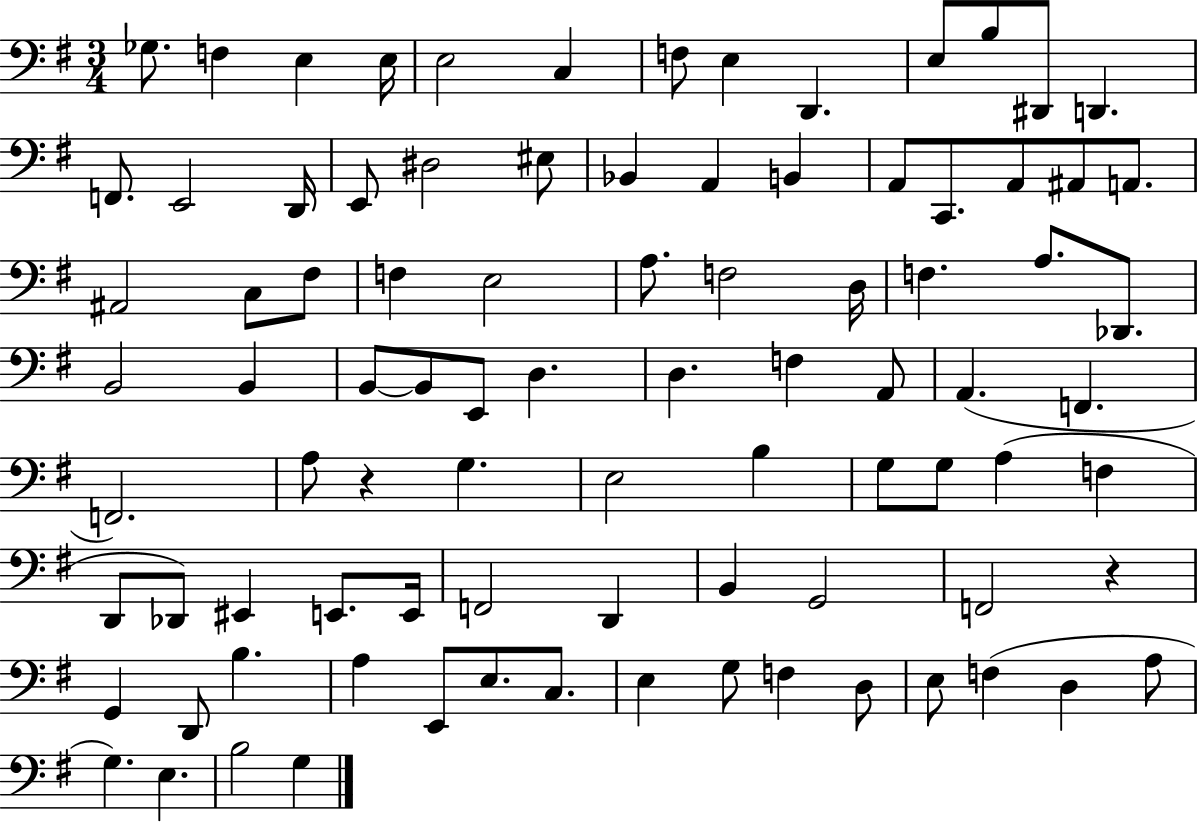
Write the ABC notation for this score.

X:1
T:
M:3/4
L:1/8
K:G clef=bass
_G,3/2 =F,2 E,2 E,/2 | E,4 C,2 | =F, E,2 D,,3 | E, B, ^D,, =D,,3 |
=F,,3/2 E,,4 D,,/2 | E,, ^D,4 ^E, | _B,,2 A,,2 =B,,2 | A,, C,,3/2 A,, ^A,, =A,,3/2 |
^A,,4 C, F, | =F,2 E,4 | A,3/2 =F,4 D,/2 | =F,3 A,3/2 _D,,3/2 |
B,,4 B,,2 | B,,- B,, E,, D,3 | D,3 =F,2 A,, | (A,,3 =F,,3 |
=F,,6) | A, z2 G,3 | E,4 B,2 | G, G, (A,2 =F,2 |
D,, _D,,) ^E,,2 =E,,3/2 =E,,/2 | =F,,4 D,,2 | B,,2 G,,4 | =F,,4 z2 |
G,,2 D,, B,3 | A,2 E,, E,3/2 C,3/2 | E,2 G, =F,2 D, | E, (=F,2 D,2 A, |
G,3) E,3 | B,4 G,2 |]